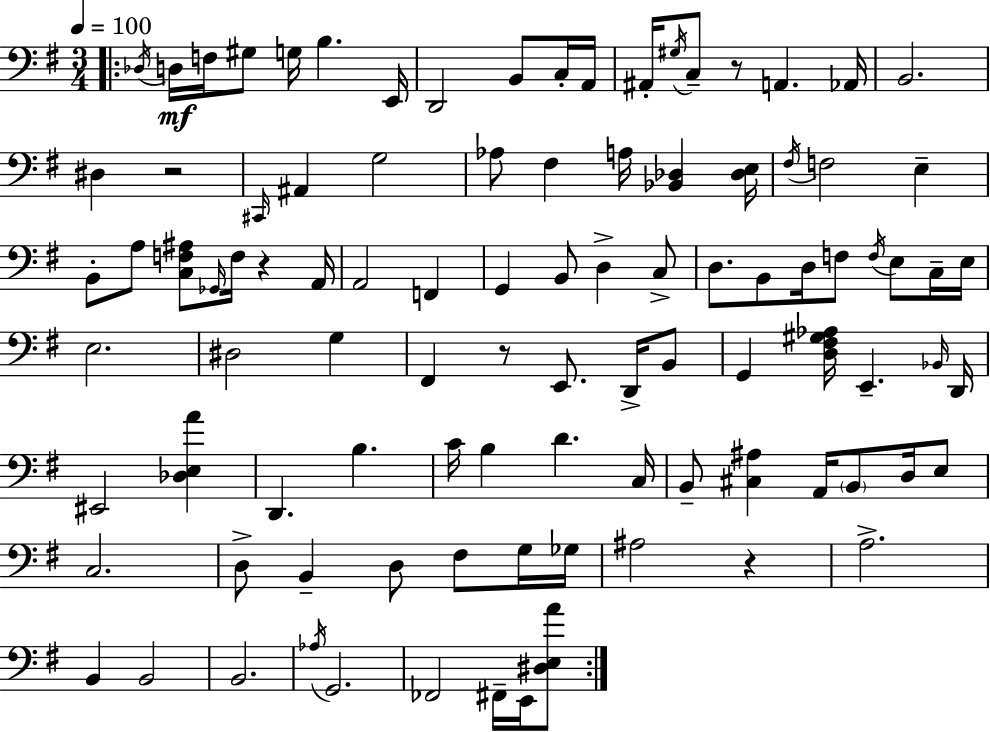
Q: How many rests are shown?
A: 5